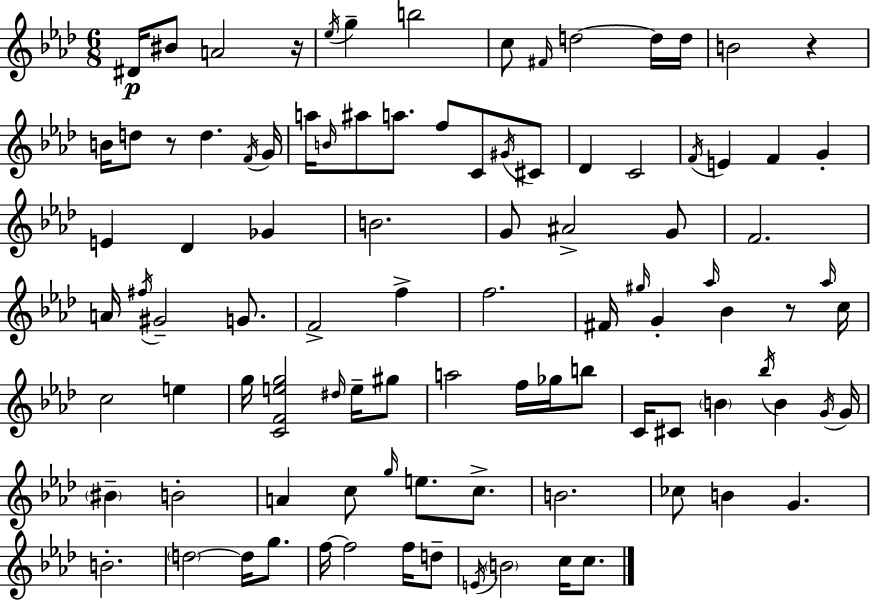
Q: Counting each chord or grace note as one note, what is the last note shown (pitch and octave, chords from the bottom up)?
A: C5